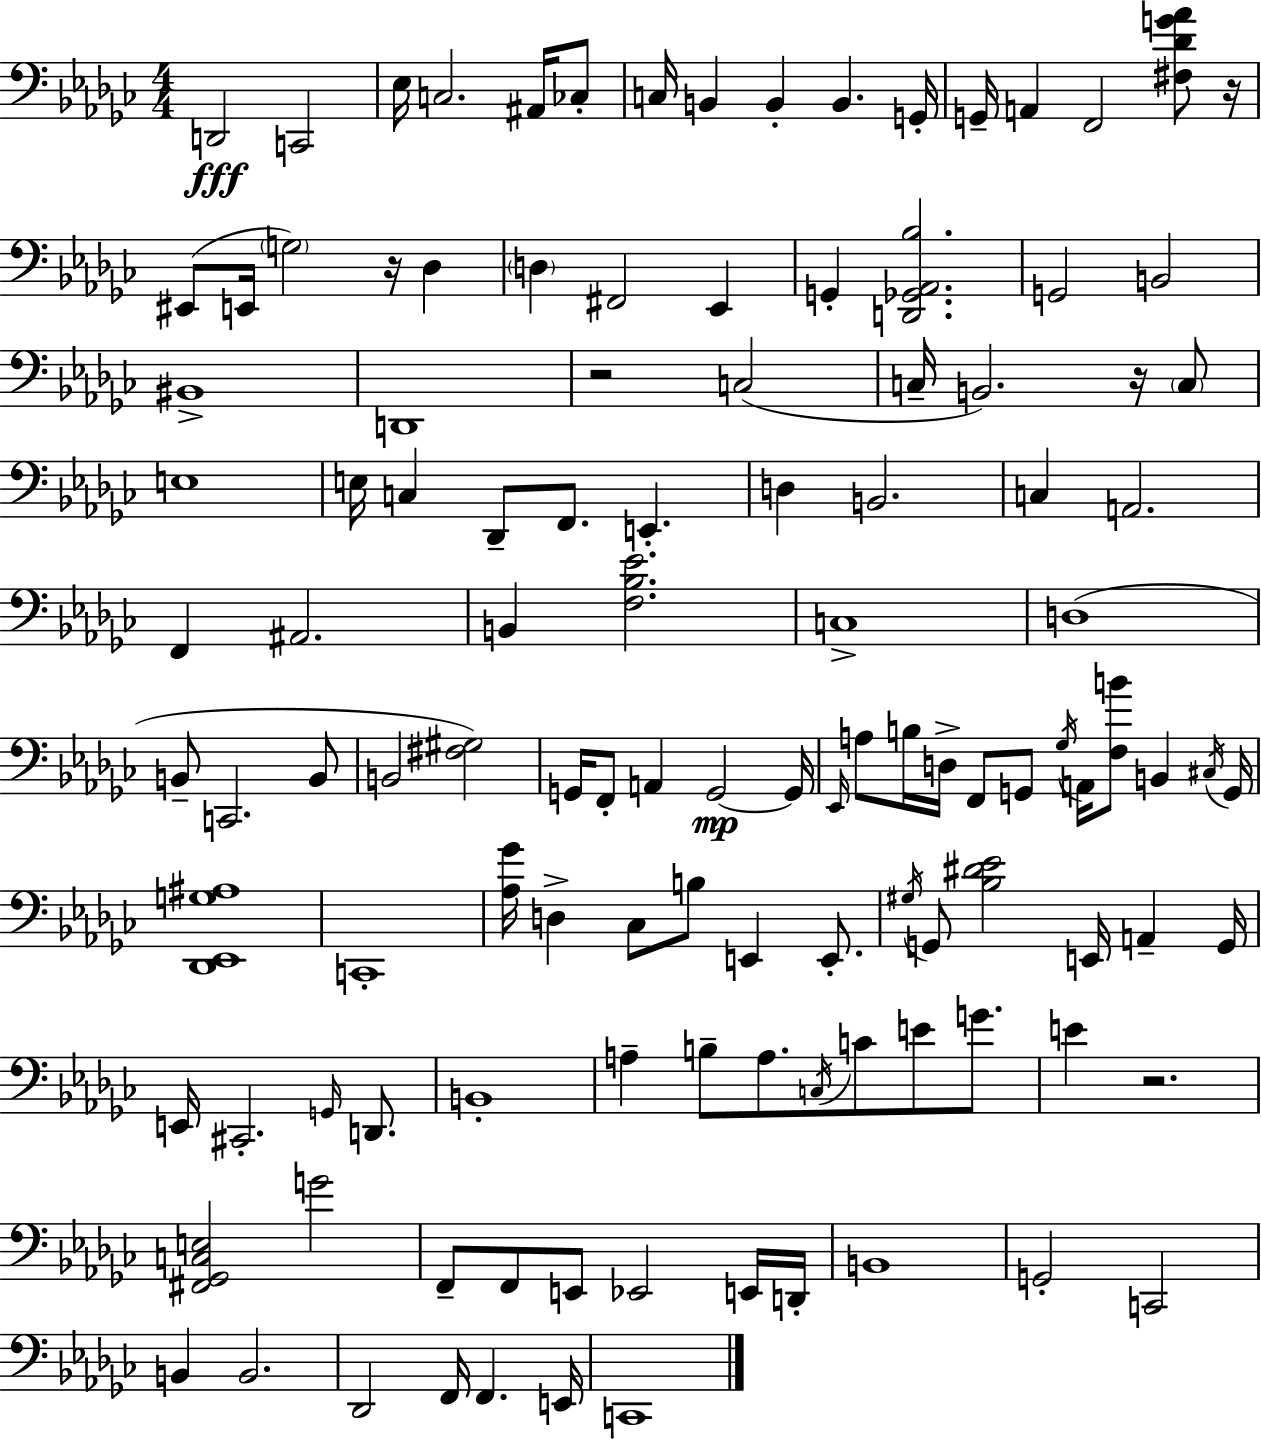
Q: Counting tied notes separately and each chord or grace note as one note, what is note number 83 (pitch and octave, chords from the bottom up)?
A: A2